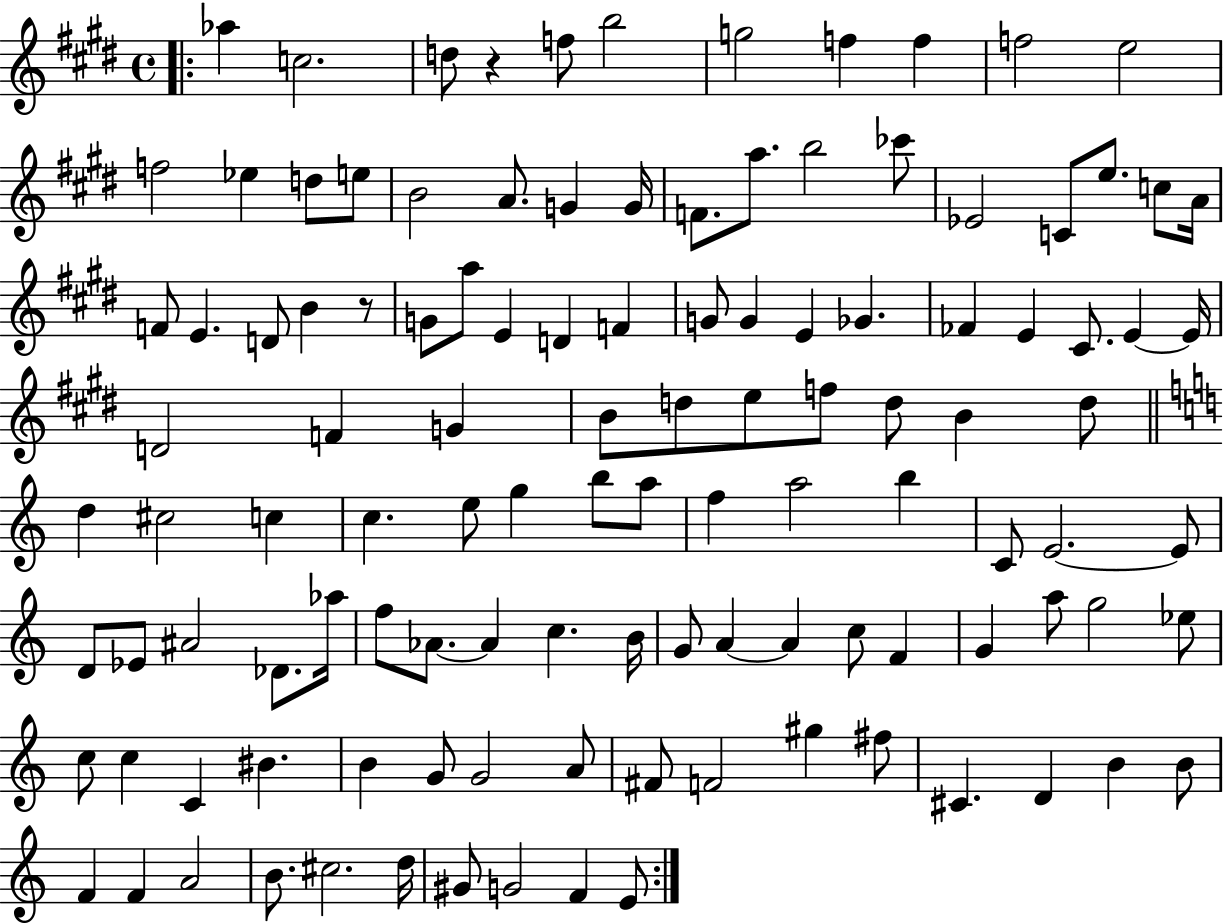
{
  \clef treble
  \time 4/4
  \defaultTimeSignature
  \key e \major
  \repeat volta 2 { \bar ".|:" aes''4 c''2. | d''8 r4 f''8 b''2 | g''2 f''4 f''4 | f''2 e''2 | \break f''2 ees''4 d''8 e''8 | b'2 a'8. g'4 g'16 | f'8. a''8. b''2 ces'''8 | ees'2 c'8 e''8. c''8 a'16 | \break f'8 e'4. d'8 b'4 r8 | g'8 a''8 e'4 d'4 f'4 | g'8 g'4 e'4 ges'4. | fes'4 e'4 cis'8. e'4~ e'16 | \break d'2 f'4 g'4 | b'8 d''8 e''8 f''8 d''8 b'4 d''8 | \bar "||" \break \key c \major d''4 cis''2 c''4 | c''4. e''8 g''4 b''8 a''8 | f''4 a''2 b''4 | c'8 e'2.~ e'8 | \break d'8 ees'8 ais'2 des'8. aes''16 | f''8 aes'8.~ aes'4 c''4. b'16 | g'8 a'4~ a'4 c''8 f'4 | g'4 a''8 g''2 ees''8 | \break c''8 c''4 c'4 bis'4. | b'4 g'8 g'2 a'8 | fis'8 f'2 gis''4 fis''8 | cis'4. d'4 b'4 b'8 | \break f'4 f'4 a'2 | b'8. cis''2. d''16 | gis'8 g'2 f'4 e'8 | }
}